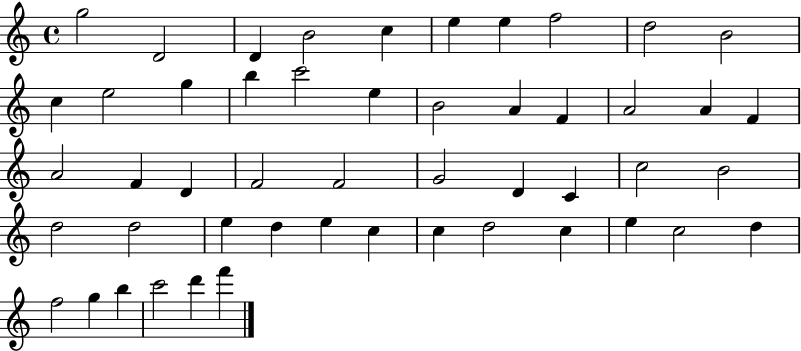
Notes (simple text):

G5/h D4/h D4/q B4/h C5/q E5/q E5/q F5/h D5/h B4/h C5/q E5/h G5/q B5/q C6/h E5/q B4/h A4/q F4/q A4/h A4/q F4/q A4/h F4/q D4/q F4/h F4/h G4/h D4/q C4/q C5/h B4/h D5/h D5/h E5/q D5/q E5/q C5/q C5/q D5/h C5/q E5/q C5/h D5/q F5/h G5/q B5/q C6/h D6/q F6/q